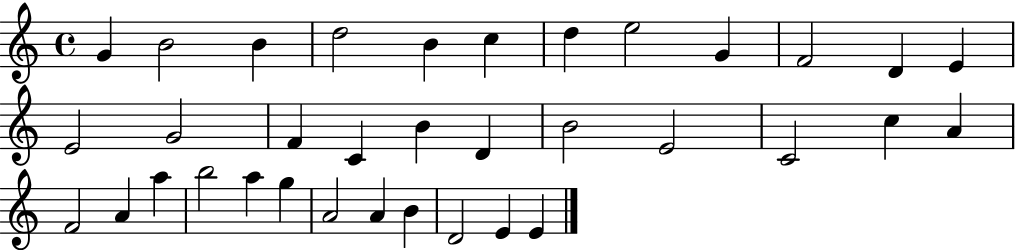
G4/q B4/h B4/q D5/h B4/q C5/q D5/q E5/h G4/q F4/h D4/q E4/q E4/h G4/h F4/q C4/q B4/q D4/q B4/h E4/h C4/h C5/q A4/q F4/h A4/q A5/q B5/h A5/q G5/q A4/h A4/q B4/q D4/h E4/q E4/q